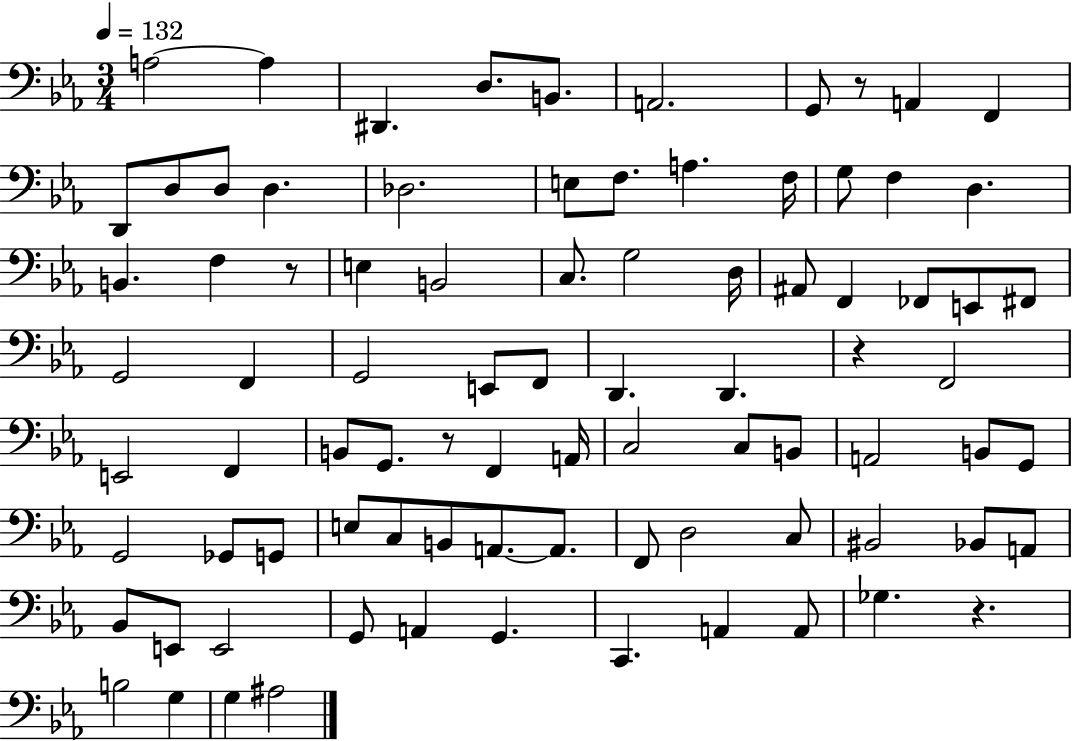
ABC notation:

X:1
T:
M:3/4
L:1/8
Q:1/4=132
K:Eb clef=bass
=A,4- =A,2 | ^D,,3 =D,3/2 =B,,3/2 | =A,,6 | G,, z =A,,2 F,,2 |
D,, D, D, D,3 | _D,6 | =E, F,3/2 =A,3 F,/2 | G, F,2 D,3 |
=B,,3 F,2 z | =E,2 =B,,4 | C,3/2 G,4 D,/2 | ^A,, F,,2 _F,, =E,, ^F,, |
G,,4 F,,2 | G,,4 =E,, F,, | D,,3 D,,3 | z2 F,,4 |
=E,,4 F,,2 | =B,, G,,3/2 z F,,2 =A,,/2 | C,4 C, =B,, | =A,,4 =B,, G,, |
G,,4 _G,, =G,, | =E, C, =B,, =A,,3/2- =A,,3/2 | F,, D,4 C, | ^B,,4 _B,, =A,, |
B,, =E,, =E,,4 | G,, =A,,2 G,,3 | C,,3 =A,,2 =A,, | _G,3 z3 |
=B,4 G,2 | G,2 ^A,4 |]